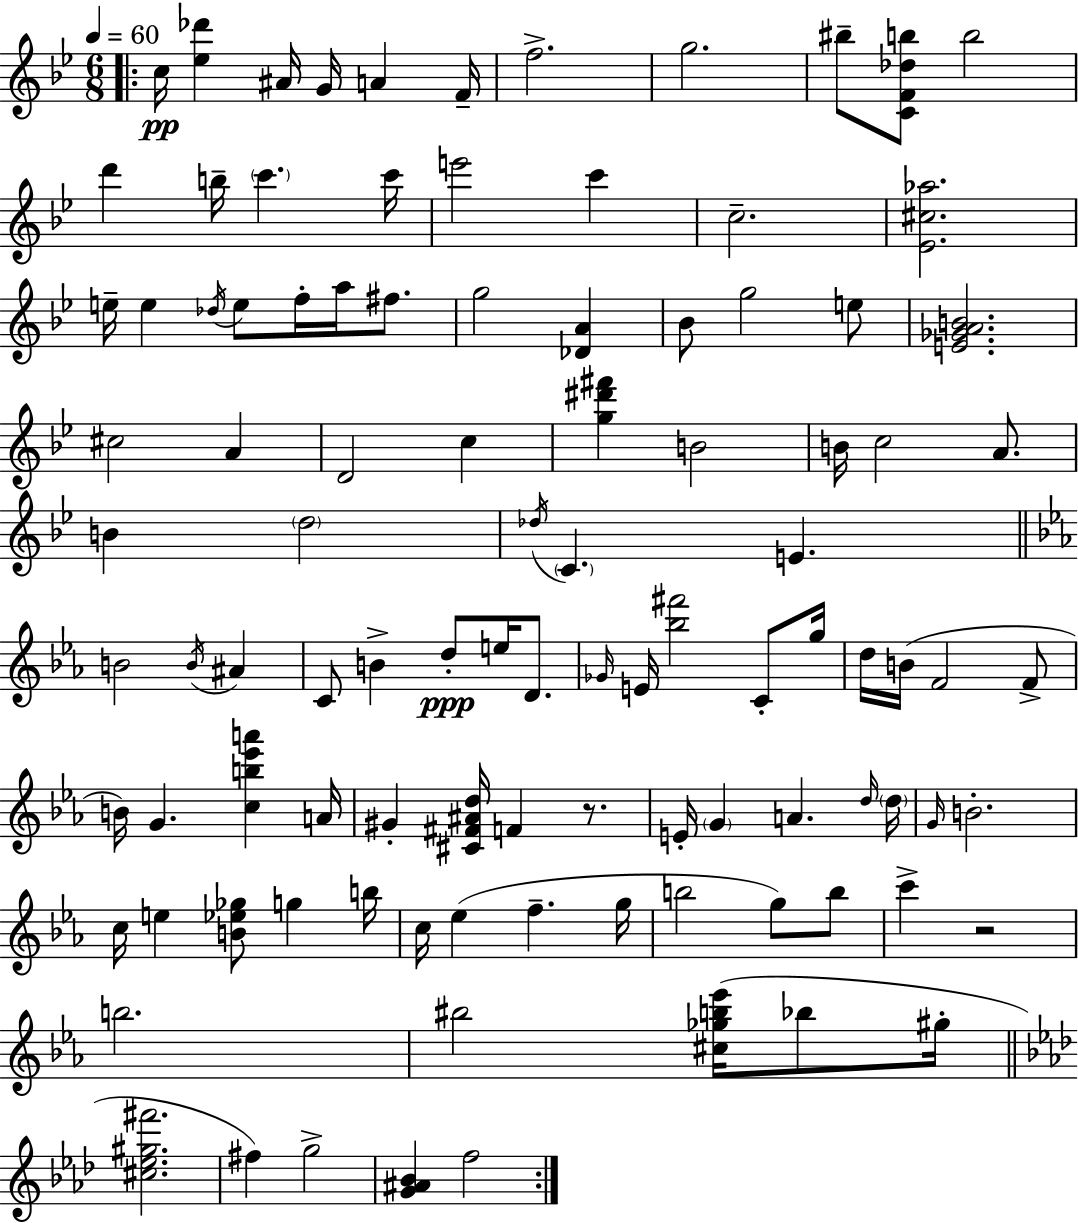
C5/s [Eb5,Db6]/q A#4/s G4/s A4/q F4/s F5/h. G5/h. B#5/e [C4,F4,Db5,B5]/e B5/h D6/q B5/s C6/q. C6/s E6/h C6/q C5/h. [Eb4,C#5,Ab5]/h. E5/s E5/q {Db5/s} E5/e F5/s A5/s F#5/e. G5/h [Db4,A4]/q Bb4/e G5/h E5/e [E4,Gb4,A4,B4]/h. C#5/h A4/q D4/h C5/q [G5,D#6,F#6]/q B4/h B4/s C5/h A4/e. B4/q D5/h {Db5/s} C4/q. E4/q. B4/h {B4/s} A#4/q C4/e B4/q D5/e E5/s D4/e. {Gb4/s} E4/s [Bb5,F#6]/h C4/e G5/s D5/s B4/s F4/h F4/e B4/s G4/q. [C5,B5,Eb6,A6]/q A4/s G#4/q [C#4,F#4,A#4,D5]/s F4/q R/e. E4/s G4/q A4/q. {D5/s} D5/s {G4/s} B4/h. C5/s E5/q [B4,Eb5,Gb5]/e G5/q B5/s C5/s Eb5/q F5/q. G5/s B5/h G5/e B5/e C6/q R/h B5/h. B#5/h [C#5,Gb5,B5,Eb6]/s Bb5/e G#5/s [C#5,Eb5,G#5,F#6]/h. F#5/q G5/h [G4,A#4,Bb4]/q F5/h